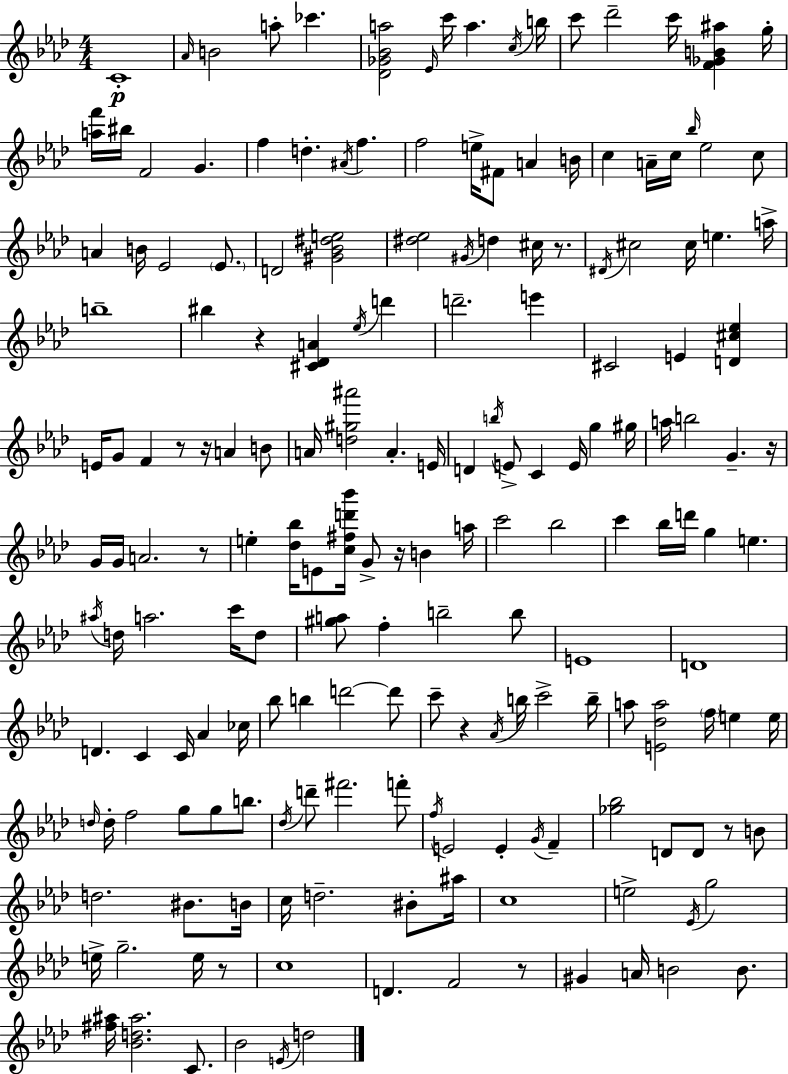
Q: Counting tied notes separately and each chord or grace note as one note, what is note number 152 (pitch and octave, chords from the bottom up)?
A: A#5